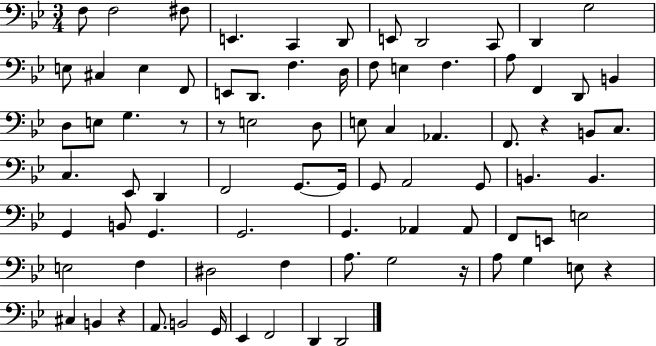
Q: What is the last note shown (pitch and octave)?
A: D2